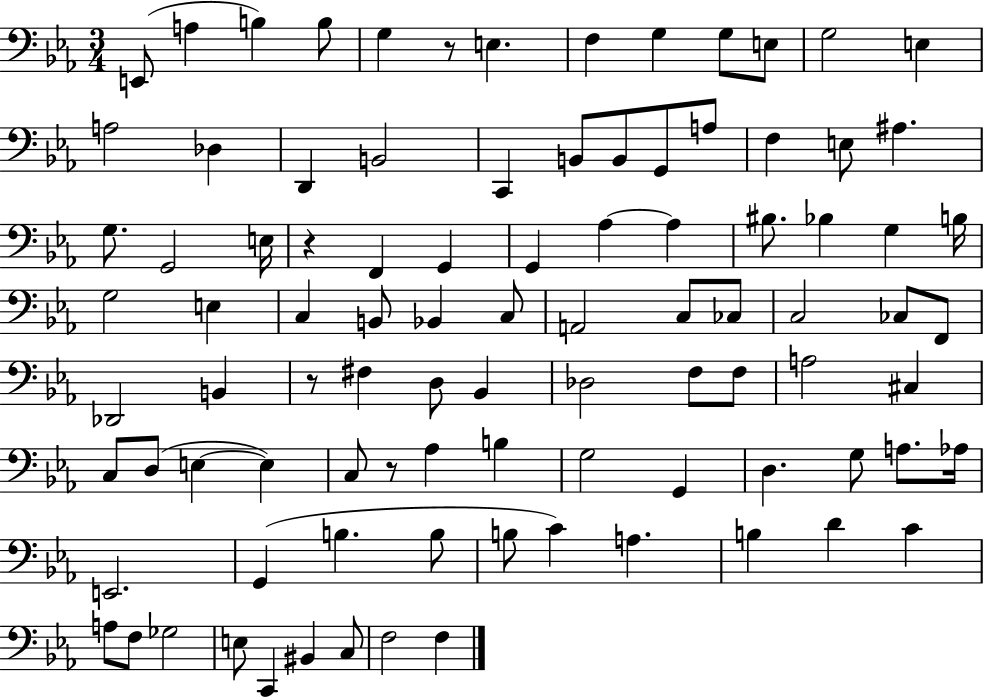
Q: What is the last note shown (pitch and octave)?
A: F3